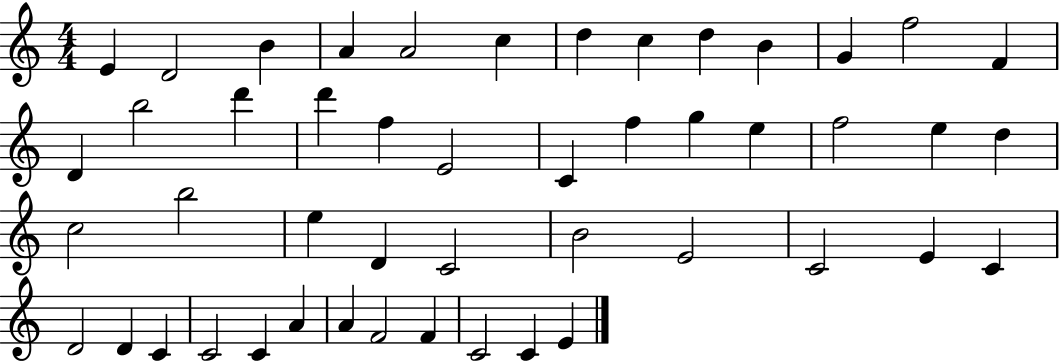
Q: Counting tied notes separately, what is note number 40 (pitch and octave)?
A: C4